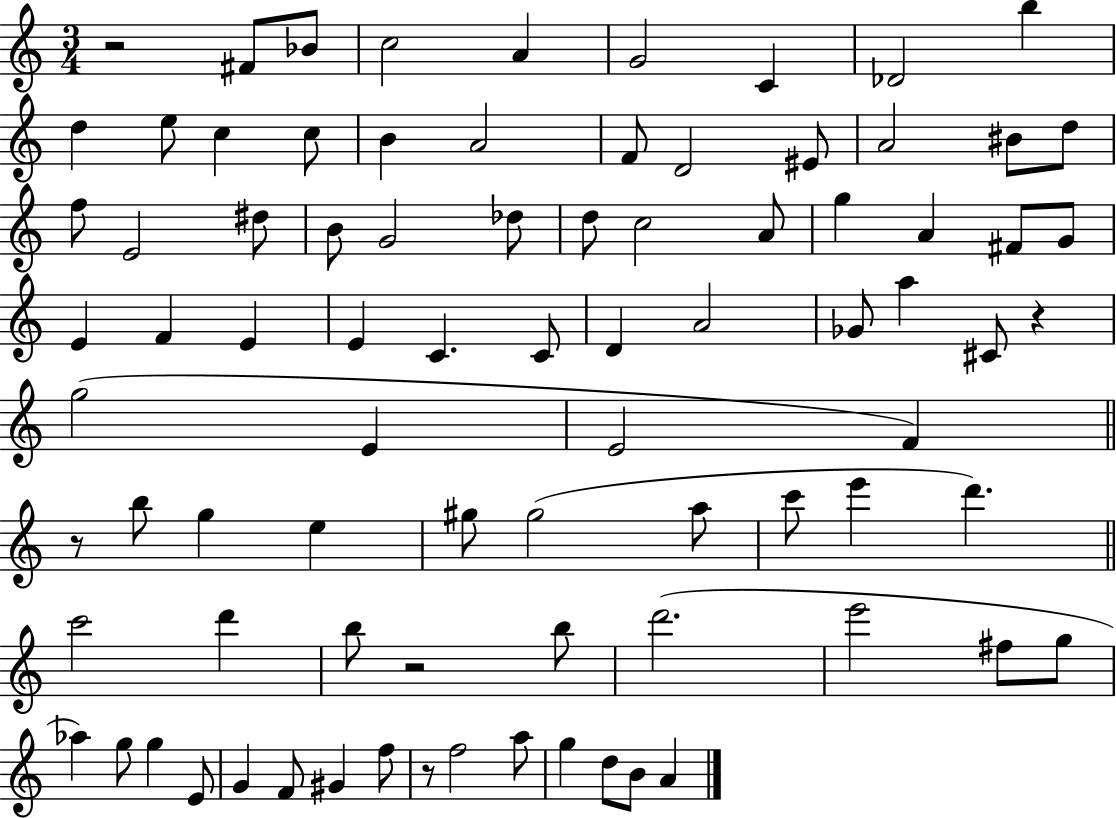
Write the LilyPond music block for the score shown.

{
  \clef treble
  \numericTimeSignature
  \time 3/4
  \key c \major
  r2 fis'8 bes'8 | c''2 a'4 | g'2 c'4 | des'2 b''4 | \break d''4 e''8 c''4 c''8 | b'4 a'2 | f'8 d'2 eis'8 | a'2 bis'8 d''8 | \break f''8 e'2 dis''8 | b'8 g'2 des''8 | d''8 c''2 a'8 | g''4 a'4 fis'8 g'8 | \break e'4 f'4 e'4 | e'4 c'4. c'8 | d'4 a'2 | ges'8 a''4 cis'8 r4 | \break g''2( e'4 | e'2 f'4) | \bar "||" \break \key c \major r8 b''8 g''4 e''4 | gis''8 gis''2( a''8 | c'''8 e'''4 d'''4.) | \bar "||" \break \key c \major c'''2 d'''4 | b''8 r2 b''8 | d'''2.( | e'''2 fis''8 g''8 | \break aes''4) g''8 g''4 e'8 | g'4 f'8 gis'4 f''8 | r8 f''2 a''8 | g''4 d''8 b'8 a'4 | \break \bar "|."
}